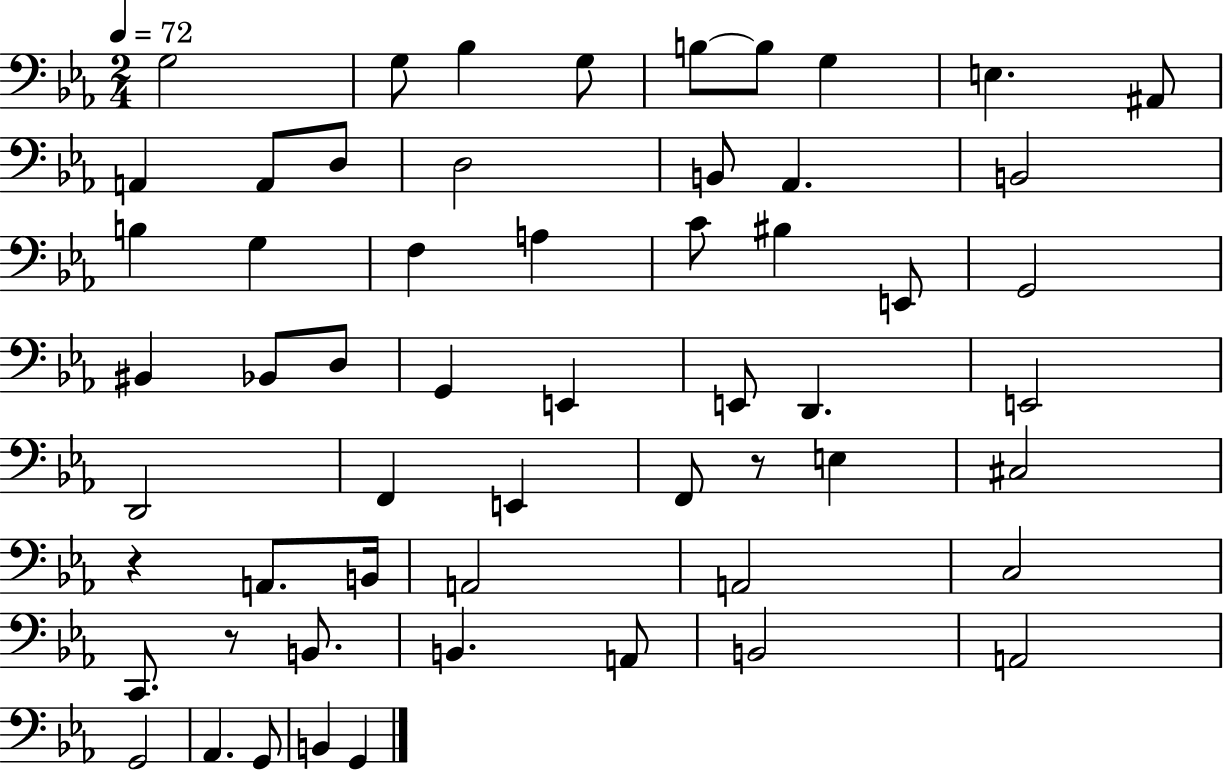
X:1
T:
M:2/4
L:1/8
Q:1/4=72
K:Eb clef=bass
G,4 | G, B,2 G, | =B,- =B, G,2 | =E,3 ^A,, |
=A,,2 =A,, D, | D,4 | =B,, A,,3 | =B,,4 |
=B,2 G,2 | F,2 =A,2 | C ^B,2 =E,, | G,,4 |
^B,,2 _B,, D, | G,,2 =E,,2 | =E,, D,,3 | =E,,4 |
D,,4 | F,,2 =E,,2 | F,, z =E,2 | ^C,4 |
z2 =A,,3/2 =B,,/2 | =A,,4 | =A,,4 | C,4 |
C,,3/2 z =B,,3/2 | =B,,3 =A,, | =B,,4 | =A,,4 |
G,,4 | A,,3 G,, | =B,,2 G,,2 |]